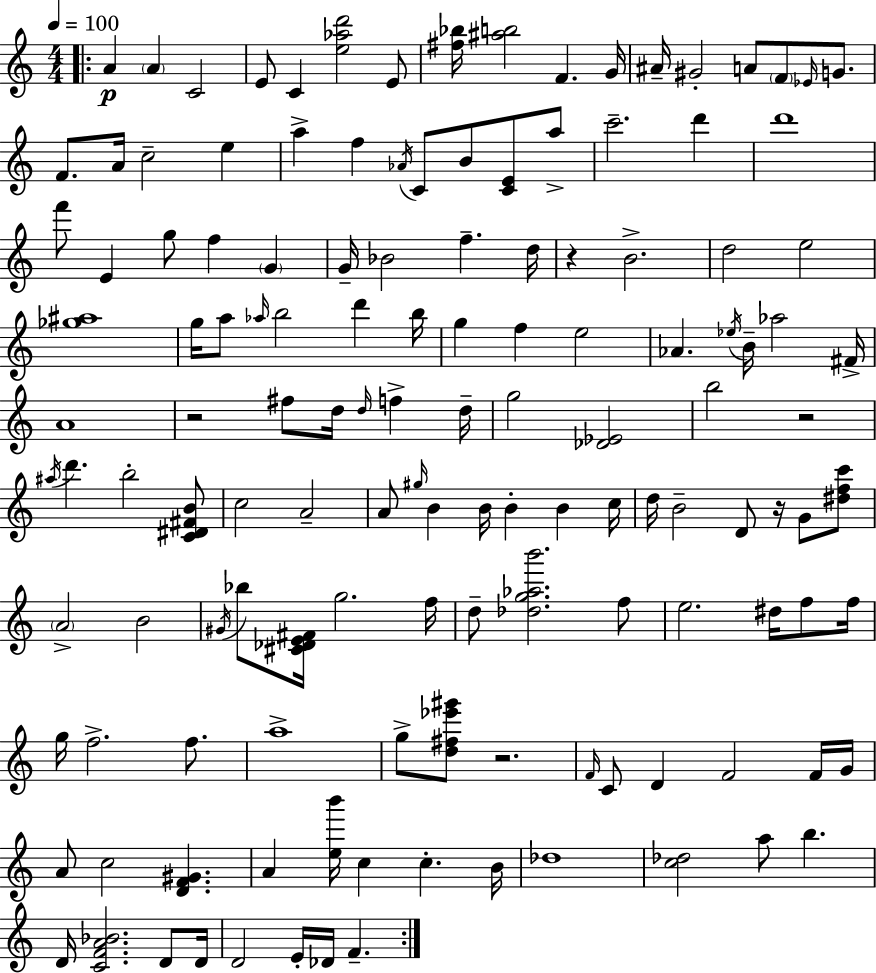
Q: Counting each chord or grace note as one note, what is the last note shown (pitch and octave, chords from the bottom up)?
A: F4